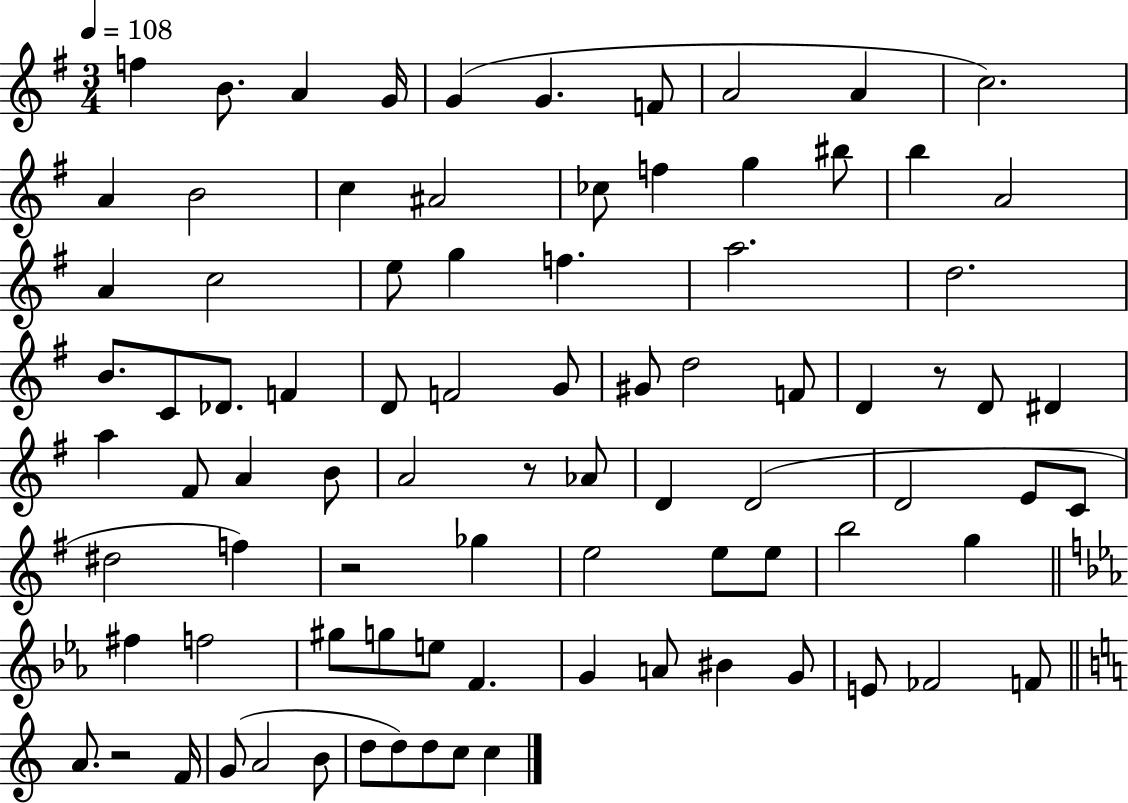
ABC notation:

X:1
T:
M:3/4
L:1/8
Q:1/4=108
K:G
=f2 B3/2 A2 G/2 | (G2 G3 =F | A4 A2 | c6) |
A2 B4 | c2 ^A4 | _c =f2 g2 ^b | b2 A4 |
A2 c4 | e g2 =f3 | a6 | d6 |
B3/2 C _D3/2 =F2 | D =F4 G | ^G d4 =F | D2 z D ^D2 |
a2 F A2 B | A4 z _A | D2 (D4 | D4 E C |
^d4 =f2) | z4 _g2 | e4 e e | b4 g2 ||
K:Cm
^f2 =f4 | ^g =g =e F3 | G2 =A ^B2 G | =E _F4 =F ||
K:C
A3/2 z4 F/2 | (G A4 B | d d) d c c2 |]